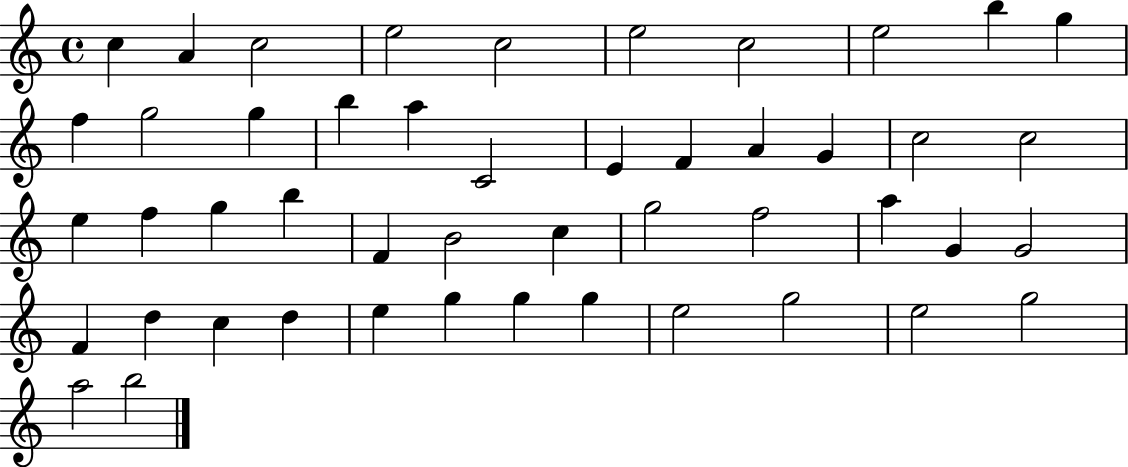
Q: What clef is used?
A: treble